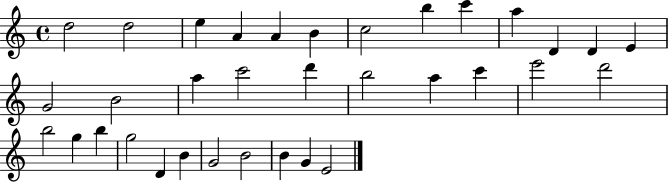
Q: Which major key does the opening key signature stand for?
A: C major